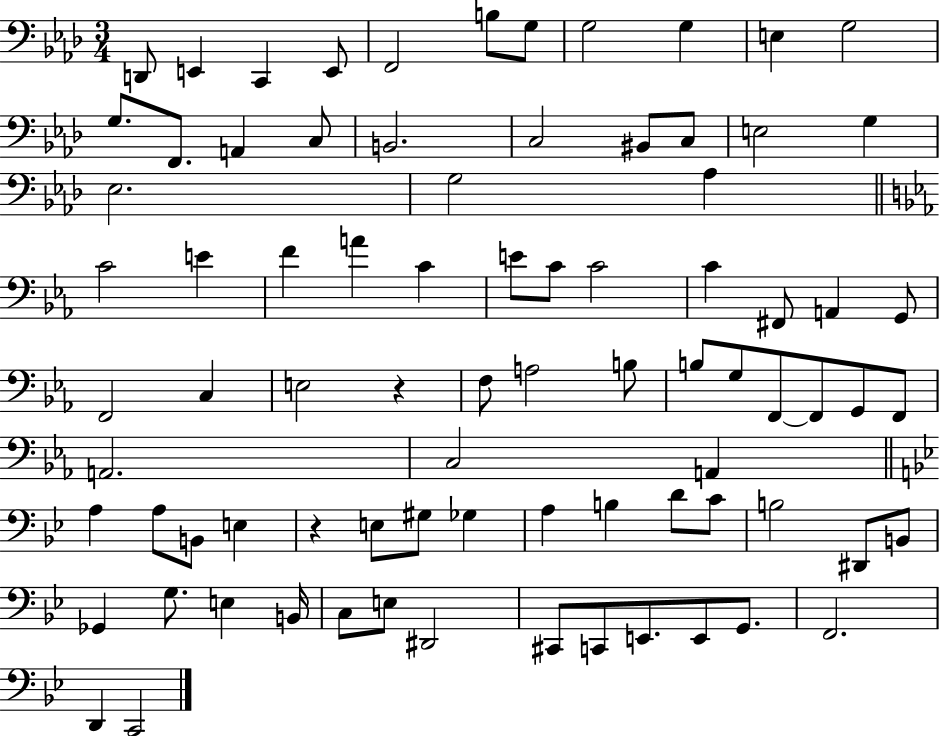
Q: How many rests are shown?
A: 2